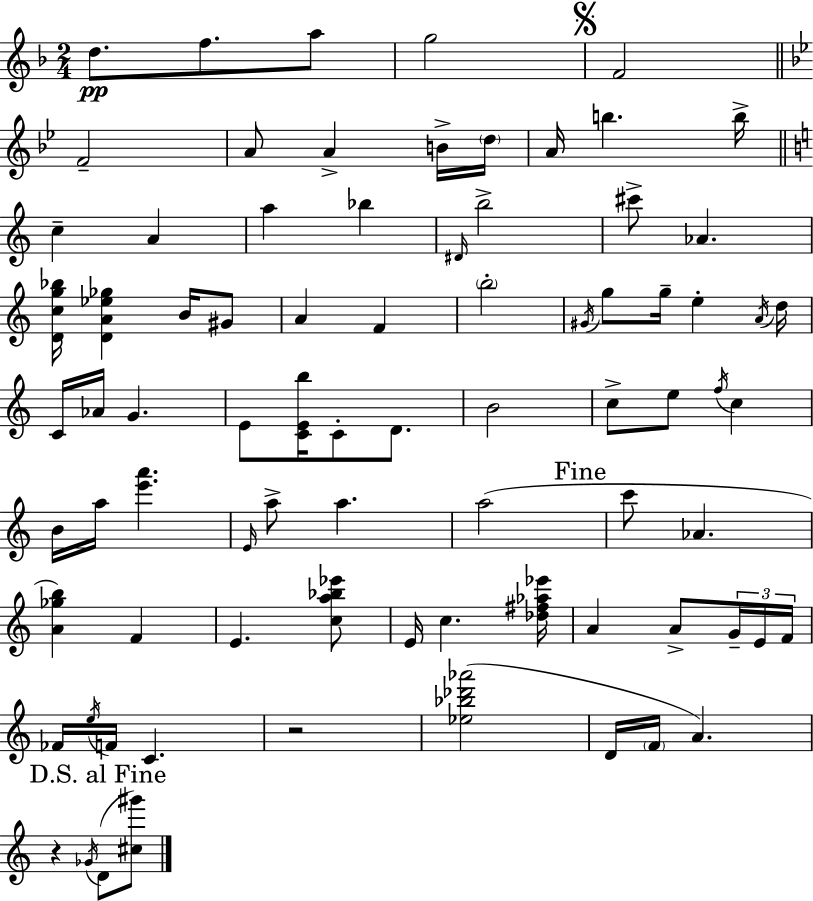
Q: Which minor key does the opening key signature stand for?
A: D minor